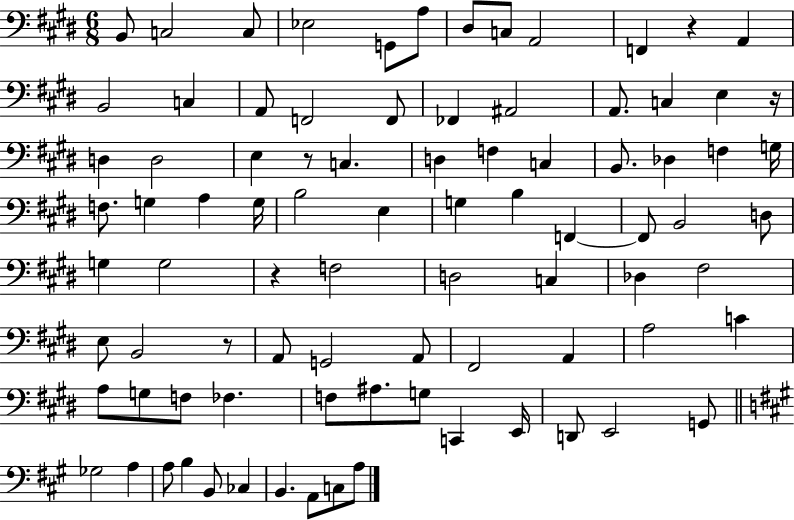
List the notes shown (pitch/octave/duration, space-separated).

B2/e C3/h C3/e Eb3/h G2/e A3/e D#3/e C3/e A2/h F2/q R/q A2/q B2/h C3/q A2/e F2/h F2/e Fb2/q A#2/h A2/e. C3/q E3/q R/s D3/q D3/h E3/q R/e C3/q. D3/q F3/q C3/q B2/e. Db3/q F3/q G3/s F3/e. G3/q A3/q G3/s B3/h E3/q G3/q B3/q F2/q F2/e B2/h D3/e G3/q G3/h R/q F3/h D3/h C3/q Db3/q F#3/h E3/e B2/h R/e A2/e G2/h A2/e F#2/h A2/q A3/h C4/q A3/e G3/e F3/e Fb3/q. F3/e A#3/e. G3/e C2/q E2/s D2/e E2/h G2/e Gb3/h A3/q A3/e B3/q B2/e Cb3/q B2/q. A2/e C3/e A3/e